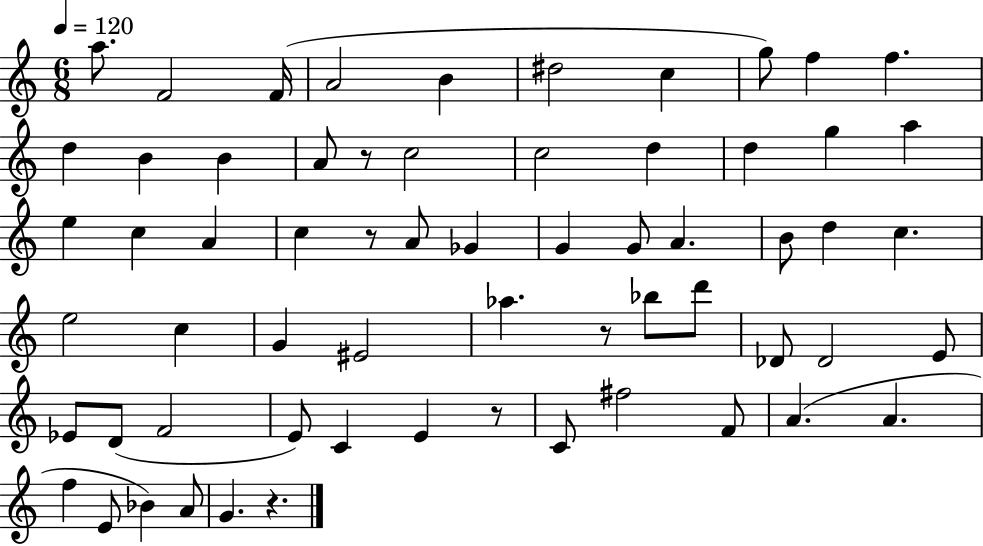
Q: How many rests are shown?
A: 5